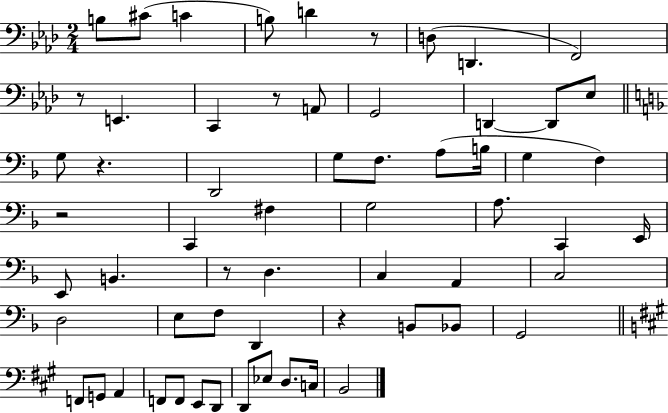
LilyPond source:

{
  \clef bass
  \numericTimeSignature
  \time 2/4
  \key aes \major
  b8 cis'8( c'4 | b8) d'4 r8 | d8( d,4. | f,2) | \break r8 e,4. | c,4 r8 a,8 | g,2 | d,4~ d,8 ees8 | \break \bar "||" \break \key f \major g8 r4. | d,2 | g8 f8. a8( b16 | g4 f4) | \break r2 | c,4 fis4 | g2 | a8. c,4 e,16 | \break e,8 b,4. | r8 d4. | c4 a,4 | c2 | \break d2 | e8 f8 d,4 | r4 b,8 bes,8 | g,2 | \break \bar "||" \break \key a \major f,8 g,8 a,4 | f,8 f,8 e,8 d,8 | d,8 ees8 d8. c16 | b,2 | \break \bar "|."
}